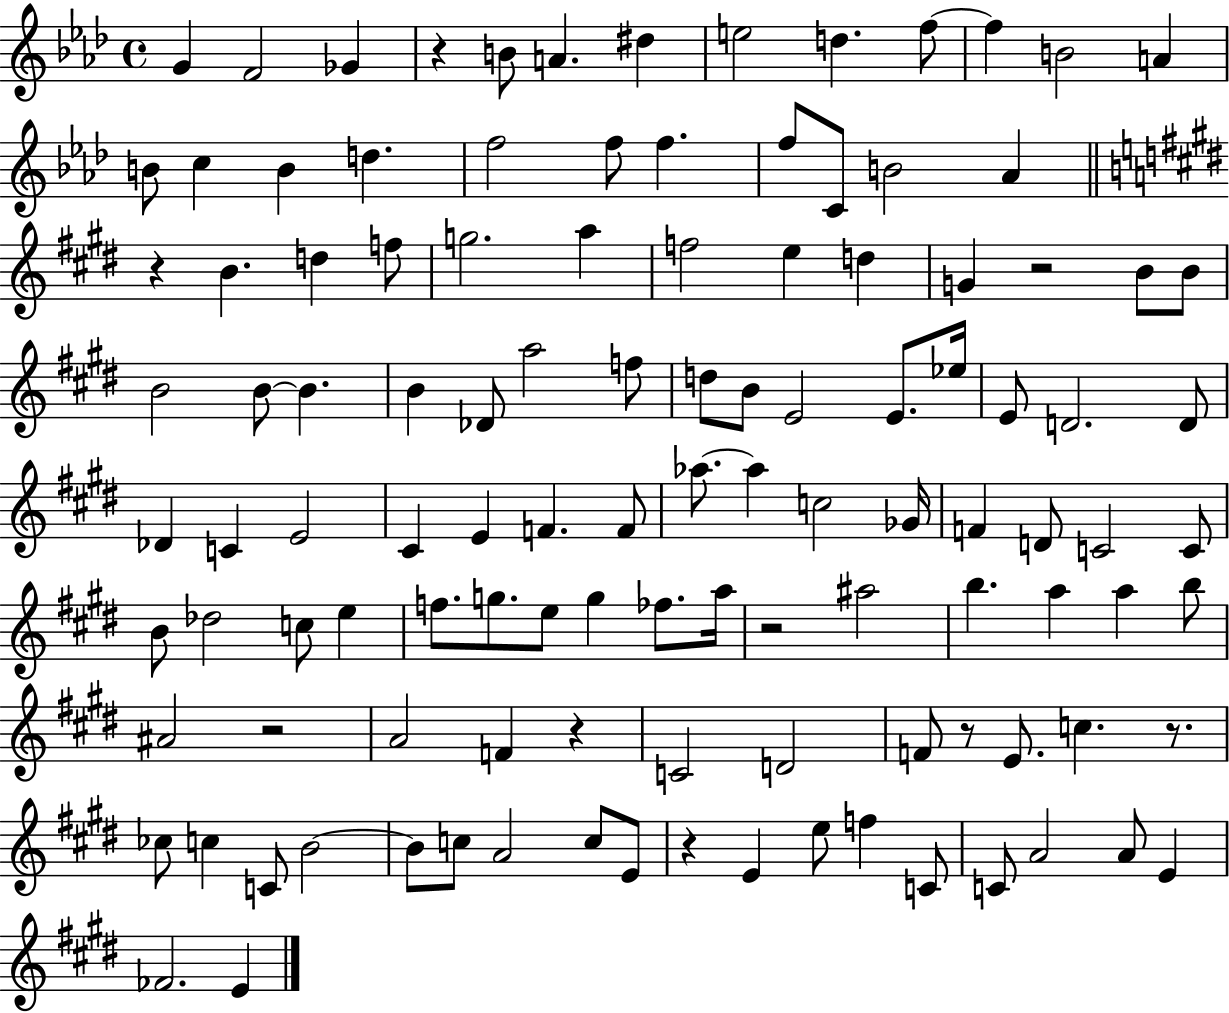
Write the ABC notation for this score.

X:1
T:
M:C
L:1/8
K:Ab
G2 F4 _G2 | z2 =B =A3 ^d2 | =e4 =d3 f- | f2 =B4 =A2 |
=B c2 =B2 =d3 | f4 f f3 | f C =B4 A2 ||
K:E
z2 B3 =d2 =f | =g6 a2 | =f4 e2 =d2 | =G2 z4 B B |
B4 B- B3 | B2 _D a4 =f | =d B E4 E3/2 _e/2 | E =D6 =D |
_D2 =C2 E4 | C2 E2 =F3 =F | _a3/2- _a2 =c4 _G/2 | =F2 =D =C4 =C |
B _d4 =c e2 | =f3/2 =g3/2 e =g2 _f3/2 a/2 | z4 ^a4 | b3 a2 a2 b |
^A4 z4 | A4 =F2 z2 | =C4 =D4 | =F z E3/2 =c3 z3/2 |
_c =c2 =C B4- | B =c A4 =c E | z2 E2 e =f2 =C | =C A4 A E2 |
_F6 E2 |]